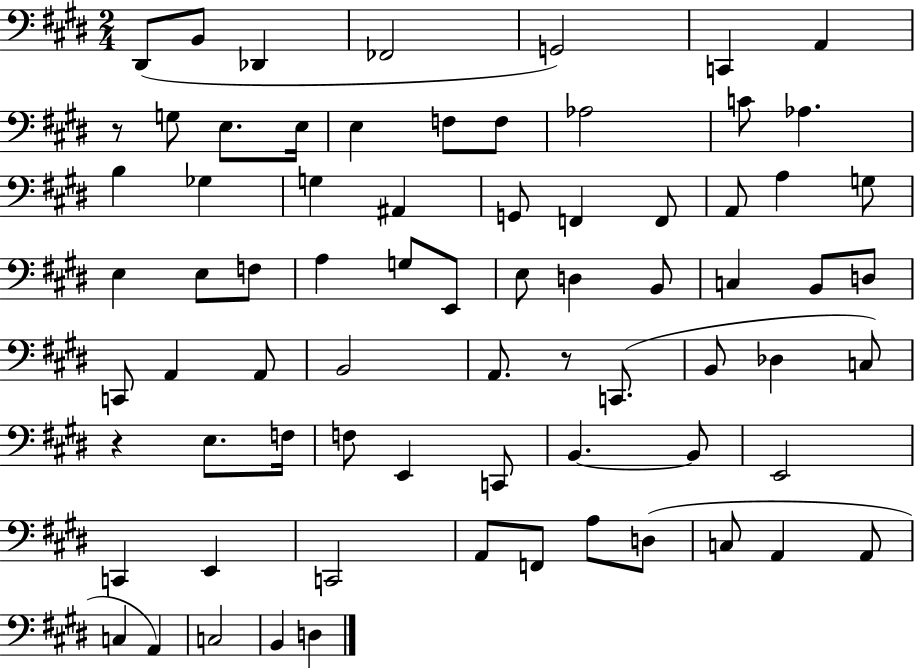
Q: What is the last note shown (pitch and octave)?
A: D3